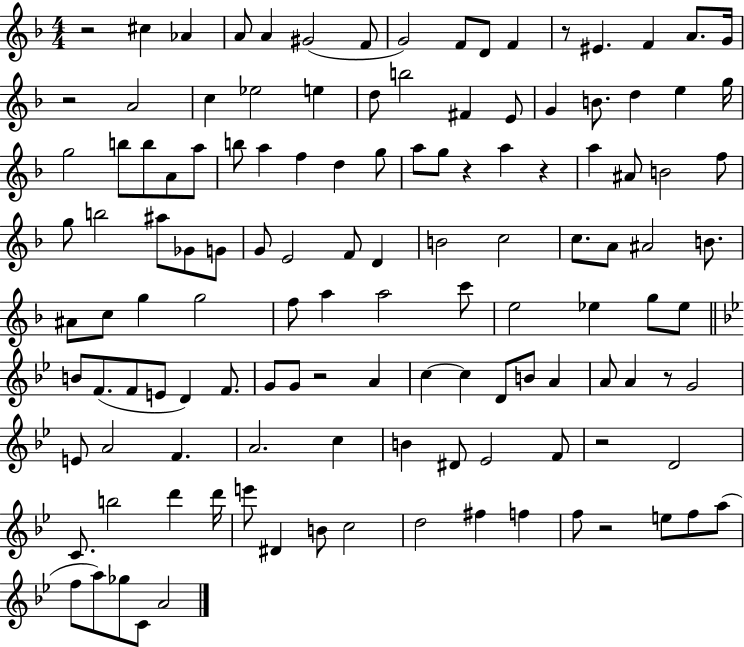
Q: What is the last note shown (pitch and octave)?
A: A4